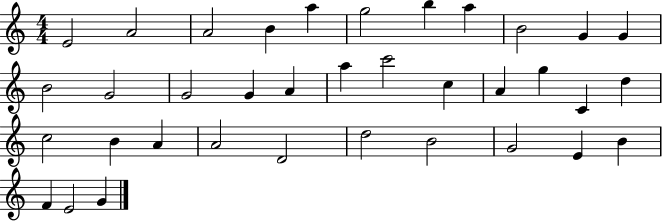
E4/h A4/h A4/h B4/q A5/q G5/h B5/q A5/q B4/h G4/q G4/q B4/h G4/h G4/h G4/q A4/q A5/q C6/h C5/q A4/q G5/q C4/q D5/q C5/h B4/q A4/q A4/h D4/h D5/h B4/h G4/h E4/q B4/q F4/q E4/h G4/q